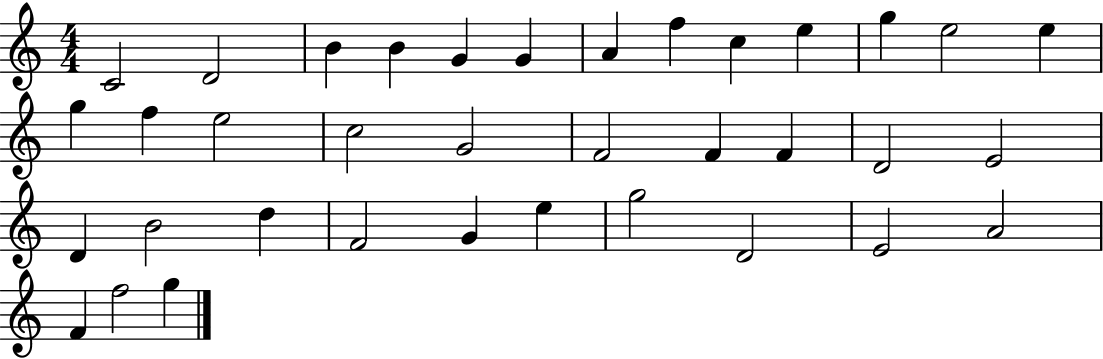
C4/h D4/h B4/q B4/q G4/q G4/q A4/q F5/q C5/q E5/q G5/q E5/h E5/q G5/q F5/q E5/h C5/h G4/h F4/h F4/q F4/q D4/h E4/h D4/q B4/h D5/q F4/h G4/q E5/q G5/h D4/h E4/h A4/h F4/q F5/h G5/q